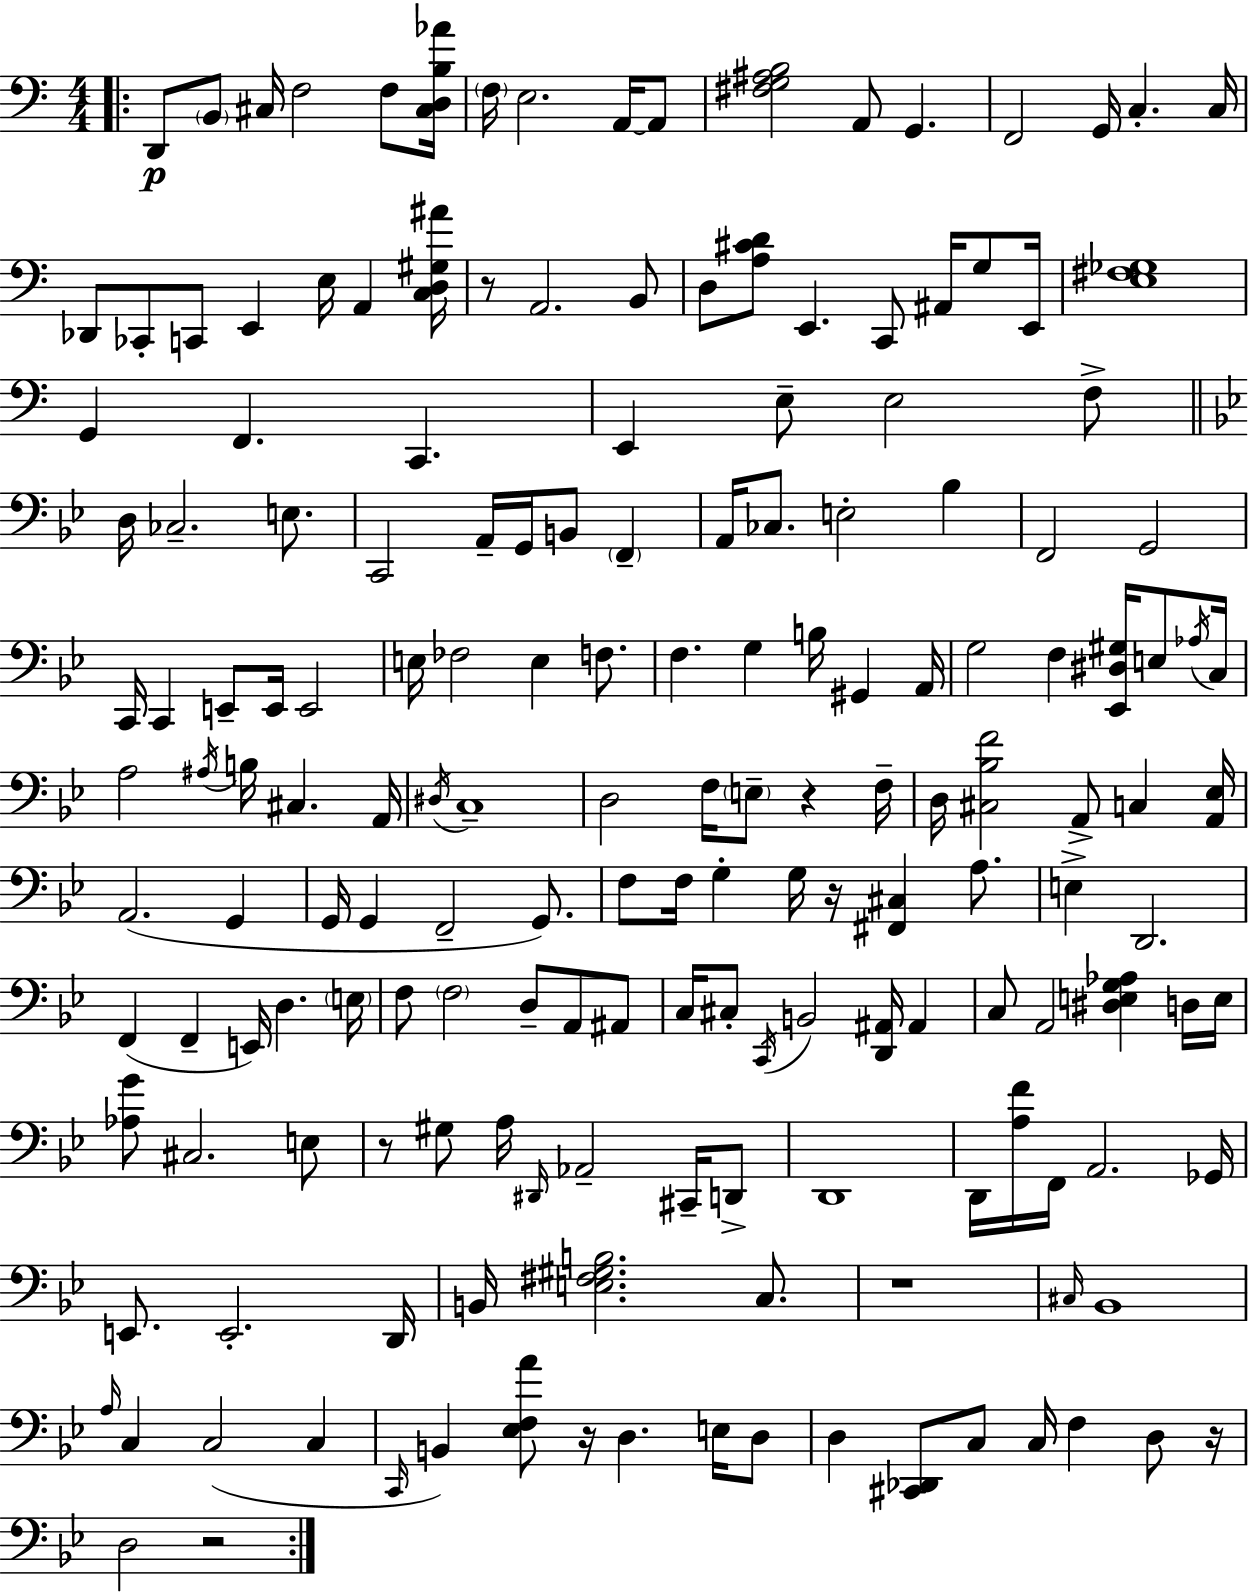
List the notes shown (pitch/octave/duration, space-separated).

D2/e B2/e C#3/s F3/h F3/e [C#3,D3,B3,Ab4]/s F3/s E3/h. A2/s A2/e [F#3,G3,A#3,B3]/h A2/e G2/q. F2/h G2/s C3/q. C3/s Db2/e Cb2/e C2/e E2/q E3/s A2/q [C3,D3,G#3,A#4]/s R/e A2/h. B2/e D3/e [A3,C#4,D4]/e E2/q. C2/e A#2/s G3/e E2/s [E3,F#3,Gb3]/w G2/q F2/q. C2/q. E2/q E3/e E3/h F3/e D3/s Cb3/h. E3/e. C2/h A2/s G2/s B2/e F2/q A2/s Cb3/e. E3/h Bb3/q F2/h G2/h C2/s C2/q E2/e E2/s E2/h E3/s Fb3/h E3/q F3/e. F3/q. G3/q B3/s G#2/q A2/s G3/h F3/q [Eb2,D#3,G#3]/s E3/e {Ab3/s} C3/s A3/h {A#3/s} B3/s C#3/q. A2/s {D#3/s} C3/w D3/h F3/s E3/e R/q F3/s D3/s [C#3,Bb3,F4]/h A2/e C3/q [A2,Eb3]/s A2/h. G2/q G2/s G2/q F2/h G2/e. F3/e F3/s G3/q G3/s R/s [F#2,C#3]/q A3/e. E3/q D2/h. F2/q F2/q E2/s D3/q. E3/s F3/e F3/h D3/e A2/e A#2/e C3/s C#3/e {C2/s} B2/h [D2,A#2]/s A#2/q C3/e A2/h [D#3,E3,G3,Ab3]/q D3/s E3/s [Ab3,G4]/e C#3/h. E3/e R/e G#3/e A3/s {D#2/s} Ab2/h C#2/s D2/e D2/w D2/s [A3,F4]/s F2/s A2/h. Gb2/s E2/e. E2/h. D2/s B2/s [E3,F#3,G#3,B3]/h. C3/e. R/w {C#3/s} Bb2/w {A3/s} C3/q C3/h C3/q {C2/s} B2/q [Eb3,F3,A4]/e R/s D3/q. E3/s D3/e D3/q [C#2,Db2]/e C3/e C3/s F3/q D3/e R/s D3/h R/h